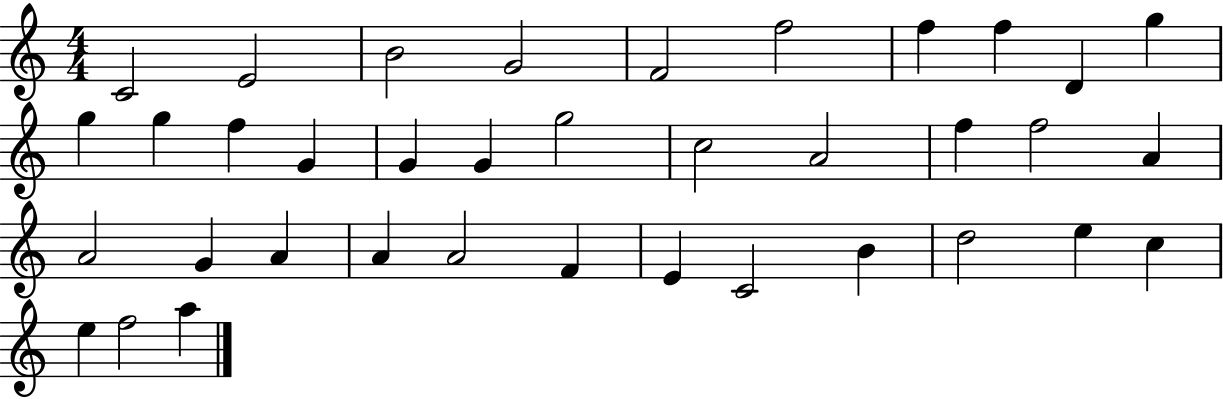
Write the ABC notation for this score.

X:1
T:
M:4/4
L:1/8
K:C
C4 E4 | B4 G4 | F4 f4 | f2 f2 D2 g2 |
g2 g2 f2 G2 | G2 G2 g4 | c4 A4 | f2 f4 A2 |
A4 G2 A2 | A2 A4 F2 | E2 C4 B2 | d4 e2 c2 |
e2 f4 a2 |]